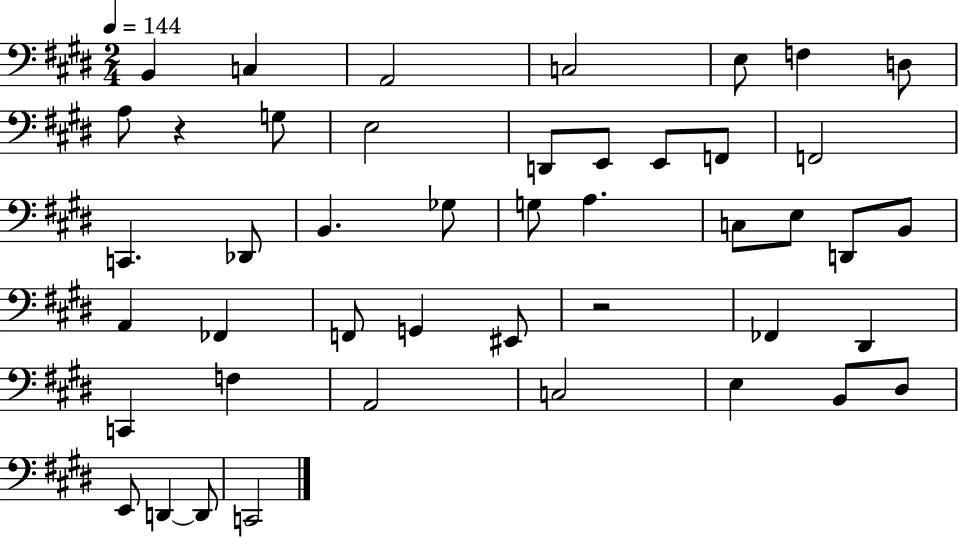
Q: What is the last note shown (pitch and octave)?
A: C2